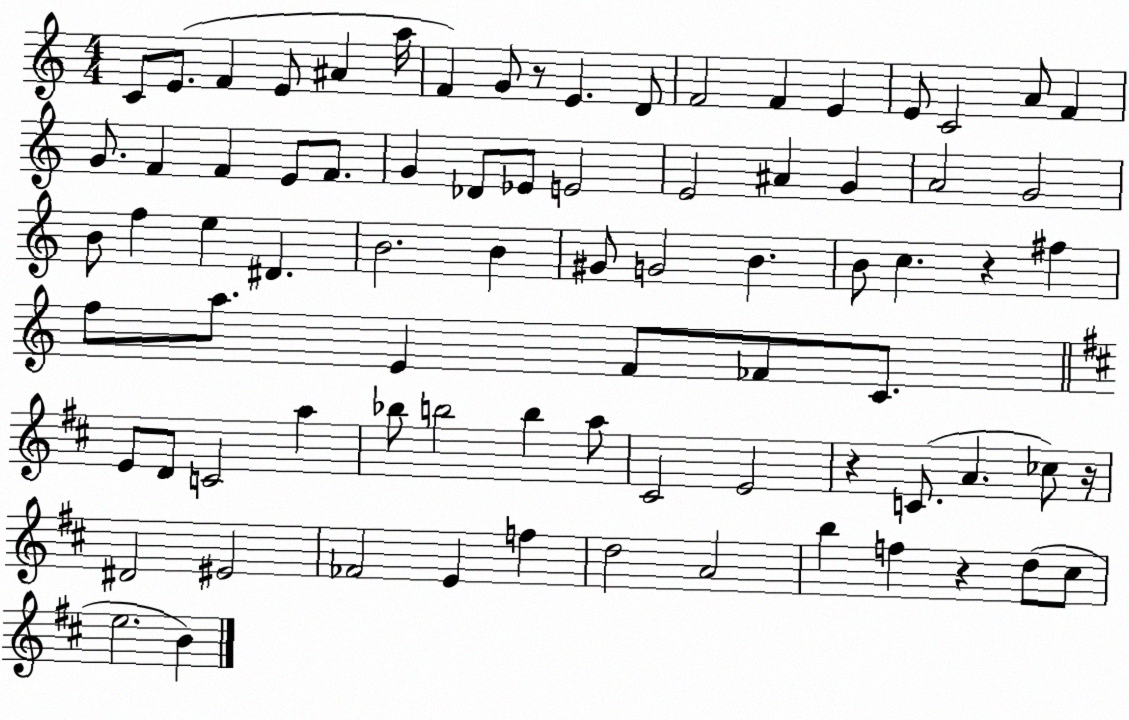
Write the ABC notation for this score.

X:1
T:
M:4/4
L:1/8
K:C
C (E3/2 F2 E ^A2 =a/2 | F2) G z E3 D | F4 F2 E2 | E C4 A F2 |
G3/2 F2 F2 E F3/2 | G2 _D _E =E4 | E4 ^A2 G2 | A4 G4 |
B f2 e2 ^D3 | B6 B2 | ^G =G4 B3 | B c3 z2 ^f2 |
f a3/2 E2 F _F C3/2 ||
K:D
E D =C4 a2 | _b =b4 =b2 a | C4 E4 | z2 (=C3/2 A3 _c) z/2 |
^D4 ^E4 | _F4 E2 =f2 | d4 A4 | b2 =f2 z2 (d c |
e6 B2) |]